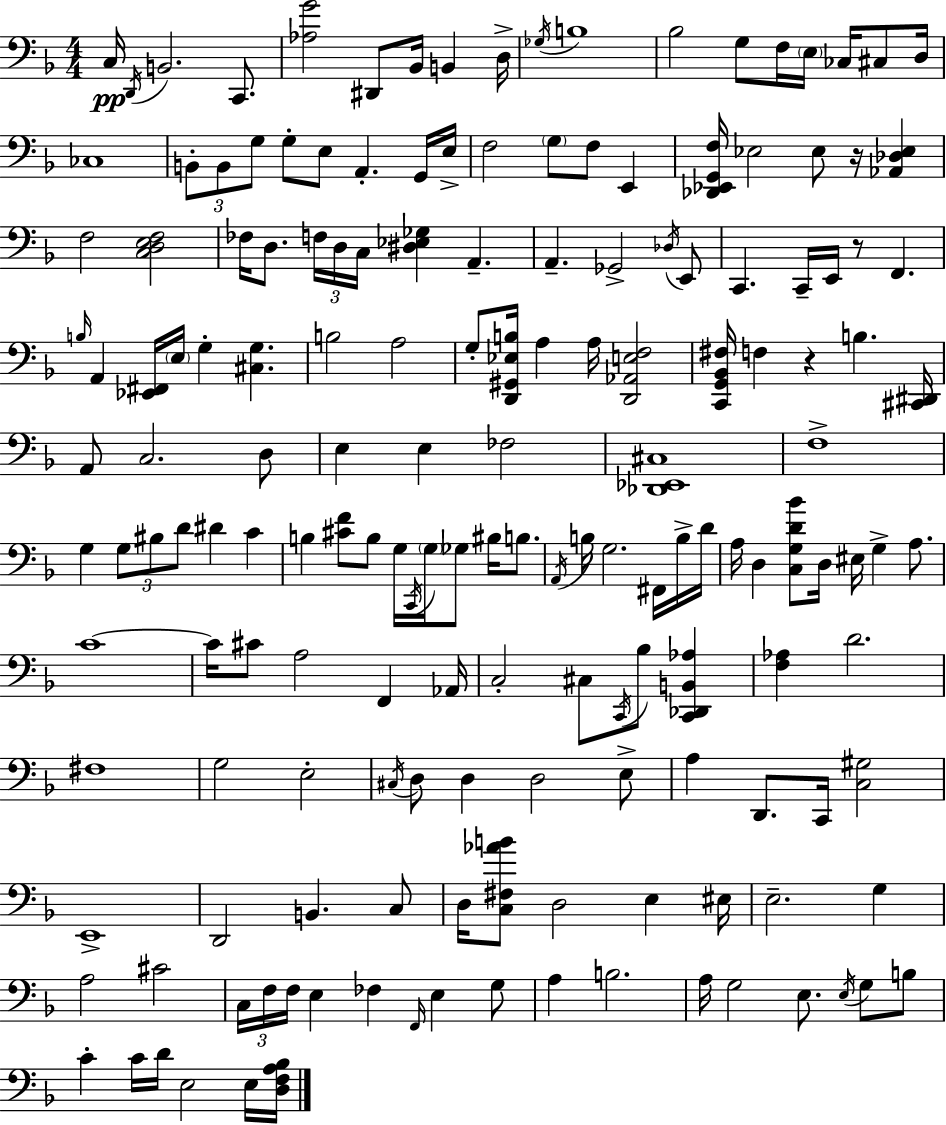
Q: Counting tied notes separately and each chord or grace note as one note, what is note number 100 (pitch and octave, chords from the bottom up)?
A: D3